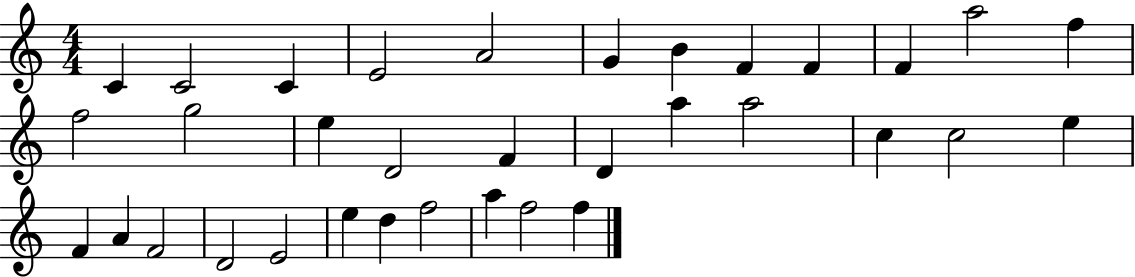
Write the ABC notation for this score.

X:1
T:
M:4/4
L:1/8
K:C
C2 C4 C2 | E4 A4 | G2 B2 F2 F2 | F2 a4 f2 |
f4 g4 | e2 D4 F2 | D2 a2 a4 | c2 c4 e2 |
F2 A2 F4 | D4 E4 | e2 d2 f4 | a2 f4 f2 |]